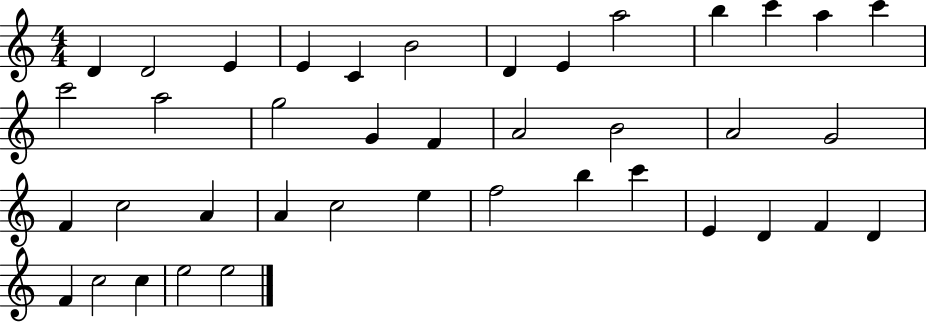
X:1
T:
M:4/4
L:1/8
K:C
D2 D4 E2 | E2 C2 B4 | D2 E2 a4 | b2 c'2 a2 c'2 |
c'4 a4 | g4 G2 F2 | A4 B4 | A4 G4 |
F2 c4 A2 | A2 c4 e2 | f4 b2 c'2 | E2 D2 F2 D2 |
F2 c4 c2 | e4 e4 |]